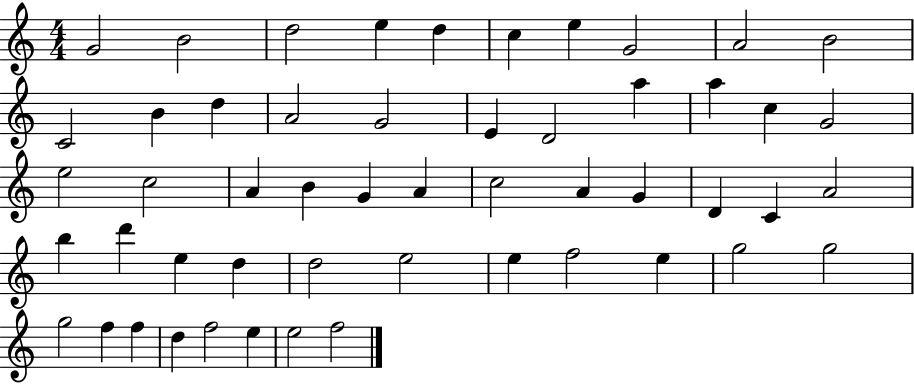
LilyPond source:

{
  \clef treble
  \numericTimeSignature
  \time 4/4
  \key c \major
  g'2 b'2 | d''2 e''4 d''4 | c''4 e''4 g'2 | a'2 b'2 | \break c'2 b'4 d''4 | a'2 g'2 | e'4 d'2 a''4 | a''4 c''4 g'2 | \break e''2 c''2 | a'4 b'4 g'4 a'4 | c''2 a'4 g'4 | d'4 c'4 a'2 | \break b''4 d'''4 e''4 d''4 | d''2 e''2 | e''4 f''2 e''4 | g''2 g''2 | \break g''2 f''4 f''4 | d''4 f''2 e''4 | e''2 f''2 | \bar "|."
}